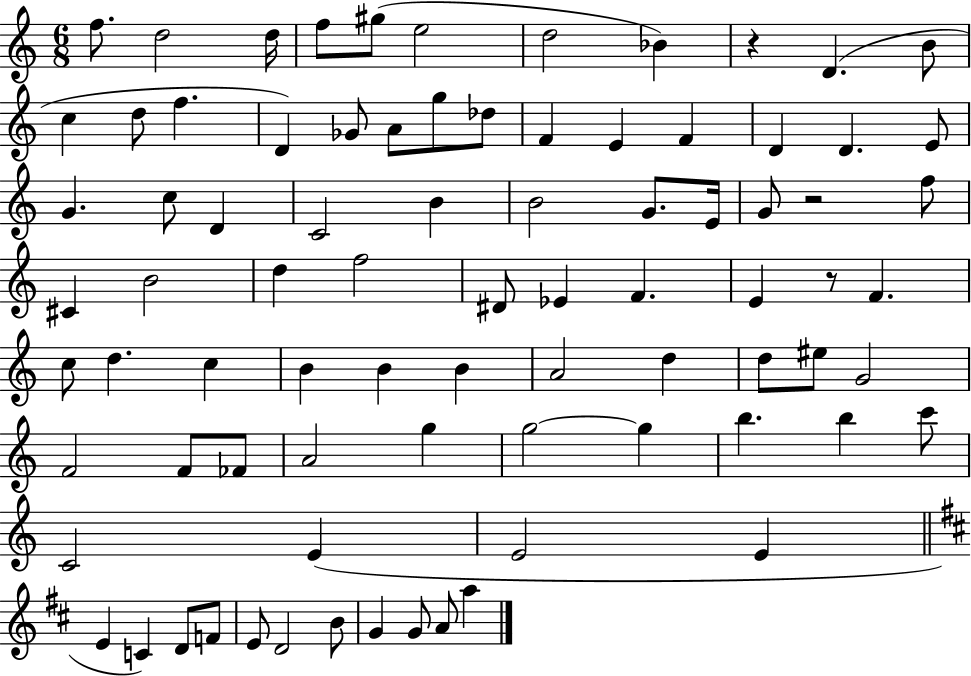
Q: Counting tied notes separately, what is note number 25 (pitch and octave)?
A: G4